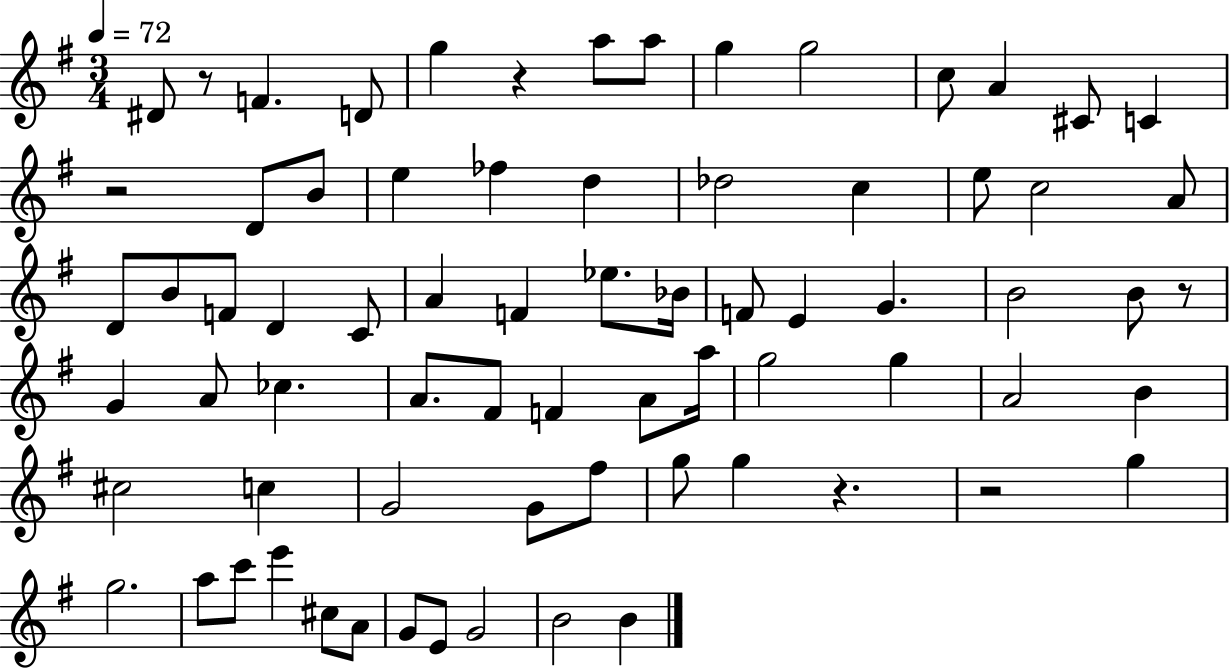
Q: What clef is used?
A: treble